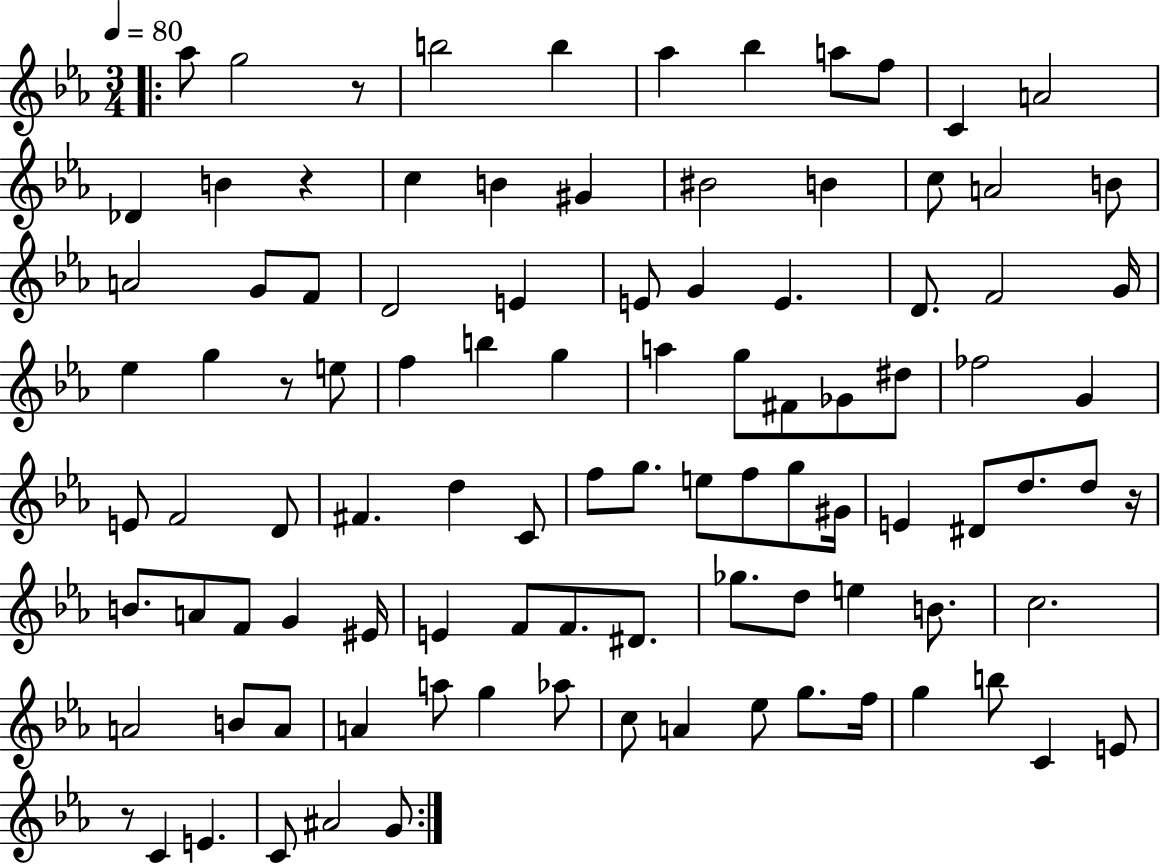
{
  \clef treble
  \numericTimeSignature
  \time 3/4
  \key ees \major
  \tempo 4 = 80
  \repeat volta 2 { \bar ".|:" aes''8 g''2 r8 | b''2 b''4 | aes''4 bes''4 a''8 f''8 | c'4 a'2 | \break des'4 b'4 r4 | c''4 b'4 gis'4 | bis'2 b'4 | c''8 a'2 b'8 | \break a'2 g'8 f'8 | d'2 e'4 | e'8 g'4 e'4. | d'8. f'2 g'16 | \break ees''4 g''4 r8 e''8 | f''4 b''4 g''4 | a''4 g''8 fis'8 ges'8 dis''8 | fes''2 g'4 | \break e'8 f'2 d'8 | fis'4. d''4 c'8 | f''8 g''8. e''8 f''8 g''8 gis'16 | e'4 dis'8 d''8. d''8 r16 | \break b'8. a'8 f'8 g'4 eis'16 | e'4 f'8 f'8. dis'8. | ges''8. d''8 e''4 b'8. | c''2. | \break a'2 b'8 a'8 | a'4 a''8 g''4 aes''8 | c''8 a'4 ees''8 g''8. f''16 | g''4 b''8 c'4 e'8 | \break r8 c'4 e'4. | c'8 ais'2 g'8 | }
}